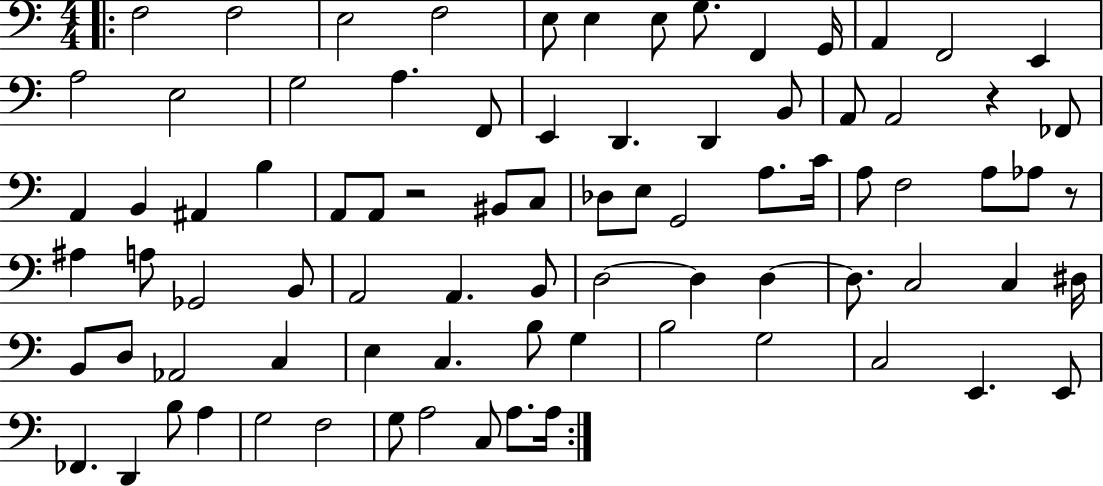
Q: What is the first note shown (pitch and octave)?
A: F3